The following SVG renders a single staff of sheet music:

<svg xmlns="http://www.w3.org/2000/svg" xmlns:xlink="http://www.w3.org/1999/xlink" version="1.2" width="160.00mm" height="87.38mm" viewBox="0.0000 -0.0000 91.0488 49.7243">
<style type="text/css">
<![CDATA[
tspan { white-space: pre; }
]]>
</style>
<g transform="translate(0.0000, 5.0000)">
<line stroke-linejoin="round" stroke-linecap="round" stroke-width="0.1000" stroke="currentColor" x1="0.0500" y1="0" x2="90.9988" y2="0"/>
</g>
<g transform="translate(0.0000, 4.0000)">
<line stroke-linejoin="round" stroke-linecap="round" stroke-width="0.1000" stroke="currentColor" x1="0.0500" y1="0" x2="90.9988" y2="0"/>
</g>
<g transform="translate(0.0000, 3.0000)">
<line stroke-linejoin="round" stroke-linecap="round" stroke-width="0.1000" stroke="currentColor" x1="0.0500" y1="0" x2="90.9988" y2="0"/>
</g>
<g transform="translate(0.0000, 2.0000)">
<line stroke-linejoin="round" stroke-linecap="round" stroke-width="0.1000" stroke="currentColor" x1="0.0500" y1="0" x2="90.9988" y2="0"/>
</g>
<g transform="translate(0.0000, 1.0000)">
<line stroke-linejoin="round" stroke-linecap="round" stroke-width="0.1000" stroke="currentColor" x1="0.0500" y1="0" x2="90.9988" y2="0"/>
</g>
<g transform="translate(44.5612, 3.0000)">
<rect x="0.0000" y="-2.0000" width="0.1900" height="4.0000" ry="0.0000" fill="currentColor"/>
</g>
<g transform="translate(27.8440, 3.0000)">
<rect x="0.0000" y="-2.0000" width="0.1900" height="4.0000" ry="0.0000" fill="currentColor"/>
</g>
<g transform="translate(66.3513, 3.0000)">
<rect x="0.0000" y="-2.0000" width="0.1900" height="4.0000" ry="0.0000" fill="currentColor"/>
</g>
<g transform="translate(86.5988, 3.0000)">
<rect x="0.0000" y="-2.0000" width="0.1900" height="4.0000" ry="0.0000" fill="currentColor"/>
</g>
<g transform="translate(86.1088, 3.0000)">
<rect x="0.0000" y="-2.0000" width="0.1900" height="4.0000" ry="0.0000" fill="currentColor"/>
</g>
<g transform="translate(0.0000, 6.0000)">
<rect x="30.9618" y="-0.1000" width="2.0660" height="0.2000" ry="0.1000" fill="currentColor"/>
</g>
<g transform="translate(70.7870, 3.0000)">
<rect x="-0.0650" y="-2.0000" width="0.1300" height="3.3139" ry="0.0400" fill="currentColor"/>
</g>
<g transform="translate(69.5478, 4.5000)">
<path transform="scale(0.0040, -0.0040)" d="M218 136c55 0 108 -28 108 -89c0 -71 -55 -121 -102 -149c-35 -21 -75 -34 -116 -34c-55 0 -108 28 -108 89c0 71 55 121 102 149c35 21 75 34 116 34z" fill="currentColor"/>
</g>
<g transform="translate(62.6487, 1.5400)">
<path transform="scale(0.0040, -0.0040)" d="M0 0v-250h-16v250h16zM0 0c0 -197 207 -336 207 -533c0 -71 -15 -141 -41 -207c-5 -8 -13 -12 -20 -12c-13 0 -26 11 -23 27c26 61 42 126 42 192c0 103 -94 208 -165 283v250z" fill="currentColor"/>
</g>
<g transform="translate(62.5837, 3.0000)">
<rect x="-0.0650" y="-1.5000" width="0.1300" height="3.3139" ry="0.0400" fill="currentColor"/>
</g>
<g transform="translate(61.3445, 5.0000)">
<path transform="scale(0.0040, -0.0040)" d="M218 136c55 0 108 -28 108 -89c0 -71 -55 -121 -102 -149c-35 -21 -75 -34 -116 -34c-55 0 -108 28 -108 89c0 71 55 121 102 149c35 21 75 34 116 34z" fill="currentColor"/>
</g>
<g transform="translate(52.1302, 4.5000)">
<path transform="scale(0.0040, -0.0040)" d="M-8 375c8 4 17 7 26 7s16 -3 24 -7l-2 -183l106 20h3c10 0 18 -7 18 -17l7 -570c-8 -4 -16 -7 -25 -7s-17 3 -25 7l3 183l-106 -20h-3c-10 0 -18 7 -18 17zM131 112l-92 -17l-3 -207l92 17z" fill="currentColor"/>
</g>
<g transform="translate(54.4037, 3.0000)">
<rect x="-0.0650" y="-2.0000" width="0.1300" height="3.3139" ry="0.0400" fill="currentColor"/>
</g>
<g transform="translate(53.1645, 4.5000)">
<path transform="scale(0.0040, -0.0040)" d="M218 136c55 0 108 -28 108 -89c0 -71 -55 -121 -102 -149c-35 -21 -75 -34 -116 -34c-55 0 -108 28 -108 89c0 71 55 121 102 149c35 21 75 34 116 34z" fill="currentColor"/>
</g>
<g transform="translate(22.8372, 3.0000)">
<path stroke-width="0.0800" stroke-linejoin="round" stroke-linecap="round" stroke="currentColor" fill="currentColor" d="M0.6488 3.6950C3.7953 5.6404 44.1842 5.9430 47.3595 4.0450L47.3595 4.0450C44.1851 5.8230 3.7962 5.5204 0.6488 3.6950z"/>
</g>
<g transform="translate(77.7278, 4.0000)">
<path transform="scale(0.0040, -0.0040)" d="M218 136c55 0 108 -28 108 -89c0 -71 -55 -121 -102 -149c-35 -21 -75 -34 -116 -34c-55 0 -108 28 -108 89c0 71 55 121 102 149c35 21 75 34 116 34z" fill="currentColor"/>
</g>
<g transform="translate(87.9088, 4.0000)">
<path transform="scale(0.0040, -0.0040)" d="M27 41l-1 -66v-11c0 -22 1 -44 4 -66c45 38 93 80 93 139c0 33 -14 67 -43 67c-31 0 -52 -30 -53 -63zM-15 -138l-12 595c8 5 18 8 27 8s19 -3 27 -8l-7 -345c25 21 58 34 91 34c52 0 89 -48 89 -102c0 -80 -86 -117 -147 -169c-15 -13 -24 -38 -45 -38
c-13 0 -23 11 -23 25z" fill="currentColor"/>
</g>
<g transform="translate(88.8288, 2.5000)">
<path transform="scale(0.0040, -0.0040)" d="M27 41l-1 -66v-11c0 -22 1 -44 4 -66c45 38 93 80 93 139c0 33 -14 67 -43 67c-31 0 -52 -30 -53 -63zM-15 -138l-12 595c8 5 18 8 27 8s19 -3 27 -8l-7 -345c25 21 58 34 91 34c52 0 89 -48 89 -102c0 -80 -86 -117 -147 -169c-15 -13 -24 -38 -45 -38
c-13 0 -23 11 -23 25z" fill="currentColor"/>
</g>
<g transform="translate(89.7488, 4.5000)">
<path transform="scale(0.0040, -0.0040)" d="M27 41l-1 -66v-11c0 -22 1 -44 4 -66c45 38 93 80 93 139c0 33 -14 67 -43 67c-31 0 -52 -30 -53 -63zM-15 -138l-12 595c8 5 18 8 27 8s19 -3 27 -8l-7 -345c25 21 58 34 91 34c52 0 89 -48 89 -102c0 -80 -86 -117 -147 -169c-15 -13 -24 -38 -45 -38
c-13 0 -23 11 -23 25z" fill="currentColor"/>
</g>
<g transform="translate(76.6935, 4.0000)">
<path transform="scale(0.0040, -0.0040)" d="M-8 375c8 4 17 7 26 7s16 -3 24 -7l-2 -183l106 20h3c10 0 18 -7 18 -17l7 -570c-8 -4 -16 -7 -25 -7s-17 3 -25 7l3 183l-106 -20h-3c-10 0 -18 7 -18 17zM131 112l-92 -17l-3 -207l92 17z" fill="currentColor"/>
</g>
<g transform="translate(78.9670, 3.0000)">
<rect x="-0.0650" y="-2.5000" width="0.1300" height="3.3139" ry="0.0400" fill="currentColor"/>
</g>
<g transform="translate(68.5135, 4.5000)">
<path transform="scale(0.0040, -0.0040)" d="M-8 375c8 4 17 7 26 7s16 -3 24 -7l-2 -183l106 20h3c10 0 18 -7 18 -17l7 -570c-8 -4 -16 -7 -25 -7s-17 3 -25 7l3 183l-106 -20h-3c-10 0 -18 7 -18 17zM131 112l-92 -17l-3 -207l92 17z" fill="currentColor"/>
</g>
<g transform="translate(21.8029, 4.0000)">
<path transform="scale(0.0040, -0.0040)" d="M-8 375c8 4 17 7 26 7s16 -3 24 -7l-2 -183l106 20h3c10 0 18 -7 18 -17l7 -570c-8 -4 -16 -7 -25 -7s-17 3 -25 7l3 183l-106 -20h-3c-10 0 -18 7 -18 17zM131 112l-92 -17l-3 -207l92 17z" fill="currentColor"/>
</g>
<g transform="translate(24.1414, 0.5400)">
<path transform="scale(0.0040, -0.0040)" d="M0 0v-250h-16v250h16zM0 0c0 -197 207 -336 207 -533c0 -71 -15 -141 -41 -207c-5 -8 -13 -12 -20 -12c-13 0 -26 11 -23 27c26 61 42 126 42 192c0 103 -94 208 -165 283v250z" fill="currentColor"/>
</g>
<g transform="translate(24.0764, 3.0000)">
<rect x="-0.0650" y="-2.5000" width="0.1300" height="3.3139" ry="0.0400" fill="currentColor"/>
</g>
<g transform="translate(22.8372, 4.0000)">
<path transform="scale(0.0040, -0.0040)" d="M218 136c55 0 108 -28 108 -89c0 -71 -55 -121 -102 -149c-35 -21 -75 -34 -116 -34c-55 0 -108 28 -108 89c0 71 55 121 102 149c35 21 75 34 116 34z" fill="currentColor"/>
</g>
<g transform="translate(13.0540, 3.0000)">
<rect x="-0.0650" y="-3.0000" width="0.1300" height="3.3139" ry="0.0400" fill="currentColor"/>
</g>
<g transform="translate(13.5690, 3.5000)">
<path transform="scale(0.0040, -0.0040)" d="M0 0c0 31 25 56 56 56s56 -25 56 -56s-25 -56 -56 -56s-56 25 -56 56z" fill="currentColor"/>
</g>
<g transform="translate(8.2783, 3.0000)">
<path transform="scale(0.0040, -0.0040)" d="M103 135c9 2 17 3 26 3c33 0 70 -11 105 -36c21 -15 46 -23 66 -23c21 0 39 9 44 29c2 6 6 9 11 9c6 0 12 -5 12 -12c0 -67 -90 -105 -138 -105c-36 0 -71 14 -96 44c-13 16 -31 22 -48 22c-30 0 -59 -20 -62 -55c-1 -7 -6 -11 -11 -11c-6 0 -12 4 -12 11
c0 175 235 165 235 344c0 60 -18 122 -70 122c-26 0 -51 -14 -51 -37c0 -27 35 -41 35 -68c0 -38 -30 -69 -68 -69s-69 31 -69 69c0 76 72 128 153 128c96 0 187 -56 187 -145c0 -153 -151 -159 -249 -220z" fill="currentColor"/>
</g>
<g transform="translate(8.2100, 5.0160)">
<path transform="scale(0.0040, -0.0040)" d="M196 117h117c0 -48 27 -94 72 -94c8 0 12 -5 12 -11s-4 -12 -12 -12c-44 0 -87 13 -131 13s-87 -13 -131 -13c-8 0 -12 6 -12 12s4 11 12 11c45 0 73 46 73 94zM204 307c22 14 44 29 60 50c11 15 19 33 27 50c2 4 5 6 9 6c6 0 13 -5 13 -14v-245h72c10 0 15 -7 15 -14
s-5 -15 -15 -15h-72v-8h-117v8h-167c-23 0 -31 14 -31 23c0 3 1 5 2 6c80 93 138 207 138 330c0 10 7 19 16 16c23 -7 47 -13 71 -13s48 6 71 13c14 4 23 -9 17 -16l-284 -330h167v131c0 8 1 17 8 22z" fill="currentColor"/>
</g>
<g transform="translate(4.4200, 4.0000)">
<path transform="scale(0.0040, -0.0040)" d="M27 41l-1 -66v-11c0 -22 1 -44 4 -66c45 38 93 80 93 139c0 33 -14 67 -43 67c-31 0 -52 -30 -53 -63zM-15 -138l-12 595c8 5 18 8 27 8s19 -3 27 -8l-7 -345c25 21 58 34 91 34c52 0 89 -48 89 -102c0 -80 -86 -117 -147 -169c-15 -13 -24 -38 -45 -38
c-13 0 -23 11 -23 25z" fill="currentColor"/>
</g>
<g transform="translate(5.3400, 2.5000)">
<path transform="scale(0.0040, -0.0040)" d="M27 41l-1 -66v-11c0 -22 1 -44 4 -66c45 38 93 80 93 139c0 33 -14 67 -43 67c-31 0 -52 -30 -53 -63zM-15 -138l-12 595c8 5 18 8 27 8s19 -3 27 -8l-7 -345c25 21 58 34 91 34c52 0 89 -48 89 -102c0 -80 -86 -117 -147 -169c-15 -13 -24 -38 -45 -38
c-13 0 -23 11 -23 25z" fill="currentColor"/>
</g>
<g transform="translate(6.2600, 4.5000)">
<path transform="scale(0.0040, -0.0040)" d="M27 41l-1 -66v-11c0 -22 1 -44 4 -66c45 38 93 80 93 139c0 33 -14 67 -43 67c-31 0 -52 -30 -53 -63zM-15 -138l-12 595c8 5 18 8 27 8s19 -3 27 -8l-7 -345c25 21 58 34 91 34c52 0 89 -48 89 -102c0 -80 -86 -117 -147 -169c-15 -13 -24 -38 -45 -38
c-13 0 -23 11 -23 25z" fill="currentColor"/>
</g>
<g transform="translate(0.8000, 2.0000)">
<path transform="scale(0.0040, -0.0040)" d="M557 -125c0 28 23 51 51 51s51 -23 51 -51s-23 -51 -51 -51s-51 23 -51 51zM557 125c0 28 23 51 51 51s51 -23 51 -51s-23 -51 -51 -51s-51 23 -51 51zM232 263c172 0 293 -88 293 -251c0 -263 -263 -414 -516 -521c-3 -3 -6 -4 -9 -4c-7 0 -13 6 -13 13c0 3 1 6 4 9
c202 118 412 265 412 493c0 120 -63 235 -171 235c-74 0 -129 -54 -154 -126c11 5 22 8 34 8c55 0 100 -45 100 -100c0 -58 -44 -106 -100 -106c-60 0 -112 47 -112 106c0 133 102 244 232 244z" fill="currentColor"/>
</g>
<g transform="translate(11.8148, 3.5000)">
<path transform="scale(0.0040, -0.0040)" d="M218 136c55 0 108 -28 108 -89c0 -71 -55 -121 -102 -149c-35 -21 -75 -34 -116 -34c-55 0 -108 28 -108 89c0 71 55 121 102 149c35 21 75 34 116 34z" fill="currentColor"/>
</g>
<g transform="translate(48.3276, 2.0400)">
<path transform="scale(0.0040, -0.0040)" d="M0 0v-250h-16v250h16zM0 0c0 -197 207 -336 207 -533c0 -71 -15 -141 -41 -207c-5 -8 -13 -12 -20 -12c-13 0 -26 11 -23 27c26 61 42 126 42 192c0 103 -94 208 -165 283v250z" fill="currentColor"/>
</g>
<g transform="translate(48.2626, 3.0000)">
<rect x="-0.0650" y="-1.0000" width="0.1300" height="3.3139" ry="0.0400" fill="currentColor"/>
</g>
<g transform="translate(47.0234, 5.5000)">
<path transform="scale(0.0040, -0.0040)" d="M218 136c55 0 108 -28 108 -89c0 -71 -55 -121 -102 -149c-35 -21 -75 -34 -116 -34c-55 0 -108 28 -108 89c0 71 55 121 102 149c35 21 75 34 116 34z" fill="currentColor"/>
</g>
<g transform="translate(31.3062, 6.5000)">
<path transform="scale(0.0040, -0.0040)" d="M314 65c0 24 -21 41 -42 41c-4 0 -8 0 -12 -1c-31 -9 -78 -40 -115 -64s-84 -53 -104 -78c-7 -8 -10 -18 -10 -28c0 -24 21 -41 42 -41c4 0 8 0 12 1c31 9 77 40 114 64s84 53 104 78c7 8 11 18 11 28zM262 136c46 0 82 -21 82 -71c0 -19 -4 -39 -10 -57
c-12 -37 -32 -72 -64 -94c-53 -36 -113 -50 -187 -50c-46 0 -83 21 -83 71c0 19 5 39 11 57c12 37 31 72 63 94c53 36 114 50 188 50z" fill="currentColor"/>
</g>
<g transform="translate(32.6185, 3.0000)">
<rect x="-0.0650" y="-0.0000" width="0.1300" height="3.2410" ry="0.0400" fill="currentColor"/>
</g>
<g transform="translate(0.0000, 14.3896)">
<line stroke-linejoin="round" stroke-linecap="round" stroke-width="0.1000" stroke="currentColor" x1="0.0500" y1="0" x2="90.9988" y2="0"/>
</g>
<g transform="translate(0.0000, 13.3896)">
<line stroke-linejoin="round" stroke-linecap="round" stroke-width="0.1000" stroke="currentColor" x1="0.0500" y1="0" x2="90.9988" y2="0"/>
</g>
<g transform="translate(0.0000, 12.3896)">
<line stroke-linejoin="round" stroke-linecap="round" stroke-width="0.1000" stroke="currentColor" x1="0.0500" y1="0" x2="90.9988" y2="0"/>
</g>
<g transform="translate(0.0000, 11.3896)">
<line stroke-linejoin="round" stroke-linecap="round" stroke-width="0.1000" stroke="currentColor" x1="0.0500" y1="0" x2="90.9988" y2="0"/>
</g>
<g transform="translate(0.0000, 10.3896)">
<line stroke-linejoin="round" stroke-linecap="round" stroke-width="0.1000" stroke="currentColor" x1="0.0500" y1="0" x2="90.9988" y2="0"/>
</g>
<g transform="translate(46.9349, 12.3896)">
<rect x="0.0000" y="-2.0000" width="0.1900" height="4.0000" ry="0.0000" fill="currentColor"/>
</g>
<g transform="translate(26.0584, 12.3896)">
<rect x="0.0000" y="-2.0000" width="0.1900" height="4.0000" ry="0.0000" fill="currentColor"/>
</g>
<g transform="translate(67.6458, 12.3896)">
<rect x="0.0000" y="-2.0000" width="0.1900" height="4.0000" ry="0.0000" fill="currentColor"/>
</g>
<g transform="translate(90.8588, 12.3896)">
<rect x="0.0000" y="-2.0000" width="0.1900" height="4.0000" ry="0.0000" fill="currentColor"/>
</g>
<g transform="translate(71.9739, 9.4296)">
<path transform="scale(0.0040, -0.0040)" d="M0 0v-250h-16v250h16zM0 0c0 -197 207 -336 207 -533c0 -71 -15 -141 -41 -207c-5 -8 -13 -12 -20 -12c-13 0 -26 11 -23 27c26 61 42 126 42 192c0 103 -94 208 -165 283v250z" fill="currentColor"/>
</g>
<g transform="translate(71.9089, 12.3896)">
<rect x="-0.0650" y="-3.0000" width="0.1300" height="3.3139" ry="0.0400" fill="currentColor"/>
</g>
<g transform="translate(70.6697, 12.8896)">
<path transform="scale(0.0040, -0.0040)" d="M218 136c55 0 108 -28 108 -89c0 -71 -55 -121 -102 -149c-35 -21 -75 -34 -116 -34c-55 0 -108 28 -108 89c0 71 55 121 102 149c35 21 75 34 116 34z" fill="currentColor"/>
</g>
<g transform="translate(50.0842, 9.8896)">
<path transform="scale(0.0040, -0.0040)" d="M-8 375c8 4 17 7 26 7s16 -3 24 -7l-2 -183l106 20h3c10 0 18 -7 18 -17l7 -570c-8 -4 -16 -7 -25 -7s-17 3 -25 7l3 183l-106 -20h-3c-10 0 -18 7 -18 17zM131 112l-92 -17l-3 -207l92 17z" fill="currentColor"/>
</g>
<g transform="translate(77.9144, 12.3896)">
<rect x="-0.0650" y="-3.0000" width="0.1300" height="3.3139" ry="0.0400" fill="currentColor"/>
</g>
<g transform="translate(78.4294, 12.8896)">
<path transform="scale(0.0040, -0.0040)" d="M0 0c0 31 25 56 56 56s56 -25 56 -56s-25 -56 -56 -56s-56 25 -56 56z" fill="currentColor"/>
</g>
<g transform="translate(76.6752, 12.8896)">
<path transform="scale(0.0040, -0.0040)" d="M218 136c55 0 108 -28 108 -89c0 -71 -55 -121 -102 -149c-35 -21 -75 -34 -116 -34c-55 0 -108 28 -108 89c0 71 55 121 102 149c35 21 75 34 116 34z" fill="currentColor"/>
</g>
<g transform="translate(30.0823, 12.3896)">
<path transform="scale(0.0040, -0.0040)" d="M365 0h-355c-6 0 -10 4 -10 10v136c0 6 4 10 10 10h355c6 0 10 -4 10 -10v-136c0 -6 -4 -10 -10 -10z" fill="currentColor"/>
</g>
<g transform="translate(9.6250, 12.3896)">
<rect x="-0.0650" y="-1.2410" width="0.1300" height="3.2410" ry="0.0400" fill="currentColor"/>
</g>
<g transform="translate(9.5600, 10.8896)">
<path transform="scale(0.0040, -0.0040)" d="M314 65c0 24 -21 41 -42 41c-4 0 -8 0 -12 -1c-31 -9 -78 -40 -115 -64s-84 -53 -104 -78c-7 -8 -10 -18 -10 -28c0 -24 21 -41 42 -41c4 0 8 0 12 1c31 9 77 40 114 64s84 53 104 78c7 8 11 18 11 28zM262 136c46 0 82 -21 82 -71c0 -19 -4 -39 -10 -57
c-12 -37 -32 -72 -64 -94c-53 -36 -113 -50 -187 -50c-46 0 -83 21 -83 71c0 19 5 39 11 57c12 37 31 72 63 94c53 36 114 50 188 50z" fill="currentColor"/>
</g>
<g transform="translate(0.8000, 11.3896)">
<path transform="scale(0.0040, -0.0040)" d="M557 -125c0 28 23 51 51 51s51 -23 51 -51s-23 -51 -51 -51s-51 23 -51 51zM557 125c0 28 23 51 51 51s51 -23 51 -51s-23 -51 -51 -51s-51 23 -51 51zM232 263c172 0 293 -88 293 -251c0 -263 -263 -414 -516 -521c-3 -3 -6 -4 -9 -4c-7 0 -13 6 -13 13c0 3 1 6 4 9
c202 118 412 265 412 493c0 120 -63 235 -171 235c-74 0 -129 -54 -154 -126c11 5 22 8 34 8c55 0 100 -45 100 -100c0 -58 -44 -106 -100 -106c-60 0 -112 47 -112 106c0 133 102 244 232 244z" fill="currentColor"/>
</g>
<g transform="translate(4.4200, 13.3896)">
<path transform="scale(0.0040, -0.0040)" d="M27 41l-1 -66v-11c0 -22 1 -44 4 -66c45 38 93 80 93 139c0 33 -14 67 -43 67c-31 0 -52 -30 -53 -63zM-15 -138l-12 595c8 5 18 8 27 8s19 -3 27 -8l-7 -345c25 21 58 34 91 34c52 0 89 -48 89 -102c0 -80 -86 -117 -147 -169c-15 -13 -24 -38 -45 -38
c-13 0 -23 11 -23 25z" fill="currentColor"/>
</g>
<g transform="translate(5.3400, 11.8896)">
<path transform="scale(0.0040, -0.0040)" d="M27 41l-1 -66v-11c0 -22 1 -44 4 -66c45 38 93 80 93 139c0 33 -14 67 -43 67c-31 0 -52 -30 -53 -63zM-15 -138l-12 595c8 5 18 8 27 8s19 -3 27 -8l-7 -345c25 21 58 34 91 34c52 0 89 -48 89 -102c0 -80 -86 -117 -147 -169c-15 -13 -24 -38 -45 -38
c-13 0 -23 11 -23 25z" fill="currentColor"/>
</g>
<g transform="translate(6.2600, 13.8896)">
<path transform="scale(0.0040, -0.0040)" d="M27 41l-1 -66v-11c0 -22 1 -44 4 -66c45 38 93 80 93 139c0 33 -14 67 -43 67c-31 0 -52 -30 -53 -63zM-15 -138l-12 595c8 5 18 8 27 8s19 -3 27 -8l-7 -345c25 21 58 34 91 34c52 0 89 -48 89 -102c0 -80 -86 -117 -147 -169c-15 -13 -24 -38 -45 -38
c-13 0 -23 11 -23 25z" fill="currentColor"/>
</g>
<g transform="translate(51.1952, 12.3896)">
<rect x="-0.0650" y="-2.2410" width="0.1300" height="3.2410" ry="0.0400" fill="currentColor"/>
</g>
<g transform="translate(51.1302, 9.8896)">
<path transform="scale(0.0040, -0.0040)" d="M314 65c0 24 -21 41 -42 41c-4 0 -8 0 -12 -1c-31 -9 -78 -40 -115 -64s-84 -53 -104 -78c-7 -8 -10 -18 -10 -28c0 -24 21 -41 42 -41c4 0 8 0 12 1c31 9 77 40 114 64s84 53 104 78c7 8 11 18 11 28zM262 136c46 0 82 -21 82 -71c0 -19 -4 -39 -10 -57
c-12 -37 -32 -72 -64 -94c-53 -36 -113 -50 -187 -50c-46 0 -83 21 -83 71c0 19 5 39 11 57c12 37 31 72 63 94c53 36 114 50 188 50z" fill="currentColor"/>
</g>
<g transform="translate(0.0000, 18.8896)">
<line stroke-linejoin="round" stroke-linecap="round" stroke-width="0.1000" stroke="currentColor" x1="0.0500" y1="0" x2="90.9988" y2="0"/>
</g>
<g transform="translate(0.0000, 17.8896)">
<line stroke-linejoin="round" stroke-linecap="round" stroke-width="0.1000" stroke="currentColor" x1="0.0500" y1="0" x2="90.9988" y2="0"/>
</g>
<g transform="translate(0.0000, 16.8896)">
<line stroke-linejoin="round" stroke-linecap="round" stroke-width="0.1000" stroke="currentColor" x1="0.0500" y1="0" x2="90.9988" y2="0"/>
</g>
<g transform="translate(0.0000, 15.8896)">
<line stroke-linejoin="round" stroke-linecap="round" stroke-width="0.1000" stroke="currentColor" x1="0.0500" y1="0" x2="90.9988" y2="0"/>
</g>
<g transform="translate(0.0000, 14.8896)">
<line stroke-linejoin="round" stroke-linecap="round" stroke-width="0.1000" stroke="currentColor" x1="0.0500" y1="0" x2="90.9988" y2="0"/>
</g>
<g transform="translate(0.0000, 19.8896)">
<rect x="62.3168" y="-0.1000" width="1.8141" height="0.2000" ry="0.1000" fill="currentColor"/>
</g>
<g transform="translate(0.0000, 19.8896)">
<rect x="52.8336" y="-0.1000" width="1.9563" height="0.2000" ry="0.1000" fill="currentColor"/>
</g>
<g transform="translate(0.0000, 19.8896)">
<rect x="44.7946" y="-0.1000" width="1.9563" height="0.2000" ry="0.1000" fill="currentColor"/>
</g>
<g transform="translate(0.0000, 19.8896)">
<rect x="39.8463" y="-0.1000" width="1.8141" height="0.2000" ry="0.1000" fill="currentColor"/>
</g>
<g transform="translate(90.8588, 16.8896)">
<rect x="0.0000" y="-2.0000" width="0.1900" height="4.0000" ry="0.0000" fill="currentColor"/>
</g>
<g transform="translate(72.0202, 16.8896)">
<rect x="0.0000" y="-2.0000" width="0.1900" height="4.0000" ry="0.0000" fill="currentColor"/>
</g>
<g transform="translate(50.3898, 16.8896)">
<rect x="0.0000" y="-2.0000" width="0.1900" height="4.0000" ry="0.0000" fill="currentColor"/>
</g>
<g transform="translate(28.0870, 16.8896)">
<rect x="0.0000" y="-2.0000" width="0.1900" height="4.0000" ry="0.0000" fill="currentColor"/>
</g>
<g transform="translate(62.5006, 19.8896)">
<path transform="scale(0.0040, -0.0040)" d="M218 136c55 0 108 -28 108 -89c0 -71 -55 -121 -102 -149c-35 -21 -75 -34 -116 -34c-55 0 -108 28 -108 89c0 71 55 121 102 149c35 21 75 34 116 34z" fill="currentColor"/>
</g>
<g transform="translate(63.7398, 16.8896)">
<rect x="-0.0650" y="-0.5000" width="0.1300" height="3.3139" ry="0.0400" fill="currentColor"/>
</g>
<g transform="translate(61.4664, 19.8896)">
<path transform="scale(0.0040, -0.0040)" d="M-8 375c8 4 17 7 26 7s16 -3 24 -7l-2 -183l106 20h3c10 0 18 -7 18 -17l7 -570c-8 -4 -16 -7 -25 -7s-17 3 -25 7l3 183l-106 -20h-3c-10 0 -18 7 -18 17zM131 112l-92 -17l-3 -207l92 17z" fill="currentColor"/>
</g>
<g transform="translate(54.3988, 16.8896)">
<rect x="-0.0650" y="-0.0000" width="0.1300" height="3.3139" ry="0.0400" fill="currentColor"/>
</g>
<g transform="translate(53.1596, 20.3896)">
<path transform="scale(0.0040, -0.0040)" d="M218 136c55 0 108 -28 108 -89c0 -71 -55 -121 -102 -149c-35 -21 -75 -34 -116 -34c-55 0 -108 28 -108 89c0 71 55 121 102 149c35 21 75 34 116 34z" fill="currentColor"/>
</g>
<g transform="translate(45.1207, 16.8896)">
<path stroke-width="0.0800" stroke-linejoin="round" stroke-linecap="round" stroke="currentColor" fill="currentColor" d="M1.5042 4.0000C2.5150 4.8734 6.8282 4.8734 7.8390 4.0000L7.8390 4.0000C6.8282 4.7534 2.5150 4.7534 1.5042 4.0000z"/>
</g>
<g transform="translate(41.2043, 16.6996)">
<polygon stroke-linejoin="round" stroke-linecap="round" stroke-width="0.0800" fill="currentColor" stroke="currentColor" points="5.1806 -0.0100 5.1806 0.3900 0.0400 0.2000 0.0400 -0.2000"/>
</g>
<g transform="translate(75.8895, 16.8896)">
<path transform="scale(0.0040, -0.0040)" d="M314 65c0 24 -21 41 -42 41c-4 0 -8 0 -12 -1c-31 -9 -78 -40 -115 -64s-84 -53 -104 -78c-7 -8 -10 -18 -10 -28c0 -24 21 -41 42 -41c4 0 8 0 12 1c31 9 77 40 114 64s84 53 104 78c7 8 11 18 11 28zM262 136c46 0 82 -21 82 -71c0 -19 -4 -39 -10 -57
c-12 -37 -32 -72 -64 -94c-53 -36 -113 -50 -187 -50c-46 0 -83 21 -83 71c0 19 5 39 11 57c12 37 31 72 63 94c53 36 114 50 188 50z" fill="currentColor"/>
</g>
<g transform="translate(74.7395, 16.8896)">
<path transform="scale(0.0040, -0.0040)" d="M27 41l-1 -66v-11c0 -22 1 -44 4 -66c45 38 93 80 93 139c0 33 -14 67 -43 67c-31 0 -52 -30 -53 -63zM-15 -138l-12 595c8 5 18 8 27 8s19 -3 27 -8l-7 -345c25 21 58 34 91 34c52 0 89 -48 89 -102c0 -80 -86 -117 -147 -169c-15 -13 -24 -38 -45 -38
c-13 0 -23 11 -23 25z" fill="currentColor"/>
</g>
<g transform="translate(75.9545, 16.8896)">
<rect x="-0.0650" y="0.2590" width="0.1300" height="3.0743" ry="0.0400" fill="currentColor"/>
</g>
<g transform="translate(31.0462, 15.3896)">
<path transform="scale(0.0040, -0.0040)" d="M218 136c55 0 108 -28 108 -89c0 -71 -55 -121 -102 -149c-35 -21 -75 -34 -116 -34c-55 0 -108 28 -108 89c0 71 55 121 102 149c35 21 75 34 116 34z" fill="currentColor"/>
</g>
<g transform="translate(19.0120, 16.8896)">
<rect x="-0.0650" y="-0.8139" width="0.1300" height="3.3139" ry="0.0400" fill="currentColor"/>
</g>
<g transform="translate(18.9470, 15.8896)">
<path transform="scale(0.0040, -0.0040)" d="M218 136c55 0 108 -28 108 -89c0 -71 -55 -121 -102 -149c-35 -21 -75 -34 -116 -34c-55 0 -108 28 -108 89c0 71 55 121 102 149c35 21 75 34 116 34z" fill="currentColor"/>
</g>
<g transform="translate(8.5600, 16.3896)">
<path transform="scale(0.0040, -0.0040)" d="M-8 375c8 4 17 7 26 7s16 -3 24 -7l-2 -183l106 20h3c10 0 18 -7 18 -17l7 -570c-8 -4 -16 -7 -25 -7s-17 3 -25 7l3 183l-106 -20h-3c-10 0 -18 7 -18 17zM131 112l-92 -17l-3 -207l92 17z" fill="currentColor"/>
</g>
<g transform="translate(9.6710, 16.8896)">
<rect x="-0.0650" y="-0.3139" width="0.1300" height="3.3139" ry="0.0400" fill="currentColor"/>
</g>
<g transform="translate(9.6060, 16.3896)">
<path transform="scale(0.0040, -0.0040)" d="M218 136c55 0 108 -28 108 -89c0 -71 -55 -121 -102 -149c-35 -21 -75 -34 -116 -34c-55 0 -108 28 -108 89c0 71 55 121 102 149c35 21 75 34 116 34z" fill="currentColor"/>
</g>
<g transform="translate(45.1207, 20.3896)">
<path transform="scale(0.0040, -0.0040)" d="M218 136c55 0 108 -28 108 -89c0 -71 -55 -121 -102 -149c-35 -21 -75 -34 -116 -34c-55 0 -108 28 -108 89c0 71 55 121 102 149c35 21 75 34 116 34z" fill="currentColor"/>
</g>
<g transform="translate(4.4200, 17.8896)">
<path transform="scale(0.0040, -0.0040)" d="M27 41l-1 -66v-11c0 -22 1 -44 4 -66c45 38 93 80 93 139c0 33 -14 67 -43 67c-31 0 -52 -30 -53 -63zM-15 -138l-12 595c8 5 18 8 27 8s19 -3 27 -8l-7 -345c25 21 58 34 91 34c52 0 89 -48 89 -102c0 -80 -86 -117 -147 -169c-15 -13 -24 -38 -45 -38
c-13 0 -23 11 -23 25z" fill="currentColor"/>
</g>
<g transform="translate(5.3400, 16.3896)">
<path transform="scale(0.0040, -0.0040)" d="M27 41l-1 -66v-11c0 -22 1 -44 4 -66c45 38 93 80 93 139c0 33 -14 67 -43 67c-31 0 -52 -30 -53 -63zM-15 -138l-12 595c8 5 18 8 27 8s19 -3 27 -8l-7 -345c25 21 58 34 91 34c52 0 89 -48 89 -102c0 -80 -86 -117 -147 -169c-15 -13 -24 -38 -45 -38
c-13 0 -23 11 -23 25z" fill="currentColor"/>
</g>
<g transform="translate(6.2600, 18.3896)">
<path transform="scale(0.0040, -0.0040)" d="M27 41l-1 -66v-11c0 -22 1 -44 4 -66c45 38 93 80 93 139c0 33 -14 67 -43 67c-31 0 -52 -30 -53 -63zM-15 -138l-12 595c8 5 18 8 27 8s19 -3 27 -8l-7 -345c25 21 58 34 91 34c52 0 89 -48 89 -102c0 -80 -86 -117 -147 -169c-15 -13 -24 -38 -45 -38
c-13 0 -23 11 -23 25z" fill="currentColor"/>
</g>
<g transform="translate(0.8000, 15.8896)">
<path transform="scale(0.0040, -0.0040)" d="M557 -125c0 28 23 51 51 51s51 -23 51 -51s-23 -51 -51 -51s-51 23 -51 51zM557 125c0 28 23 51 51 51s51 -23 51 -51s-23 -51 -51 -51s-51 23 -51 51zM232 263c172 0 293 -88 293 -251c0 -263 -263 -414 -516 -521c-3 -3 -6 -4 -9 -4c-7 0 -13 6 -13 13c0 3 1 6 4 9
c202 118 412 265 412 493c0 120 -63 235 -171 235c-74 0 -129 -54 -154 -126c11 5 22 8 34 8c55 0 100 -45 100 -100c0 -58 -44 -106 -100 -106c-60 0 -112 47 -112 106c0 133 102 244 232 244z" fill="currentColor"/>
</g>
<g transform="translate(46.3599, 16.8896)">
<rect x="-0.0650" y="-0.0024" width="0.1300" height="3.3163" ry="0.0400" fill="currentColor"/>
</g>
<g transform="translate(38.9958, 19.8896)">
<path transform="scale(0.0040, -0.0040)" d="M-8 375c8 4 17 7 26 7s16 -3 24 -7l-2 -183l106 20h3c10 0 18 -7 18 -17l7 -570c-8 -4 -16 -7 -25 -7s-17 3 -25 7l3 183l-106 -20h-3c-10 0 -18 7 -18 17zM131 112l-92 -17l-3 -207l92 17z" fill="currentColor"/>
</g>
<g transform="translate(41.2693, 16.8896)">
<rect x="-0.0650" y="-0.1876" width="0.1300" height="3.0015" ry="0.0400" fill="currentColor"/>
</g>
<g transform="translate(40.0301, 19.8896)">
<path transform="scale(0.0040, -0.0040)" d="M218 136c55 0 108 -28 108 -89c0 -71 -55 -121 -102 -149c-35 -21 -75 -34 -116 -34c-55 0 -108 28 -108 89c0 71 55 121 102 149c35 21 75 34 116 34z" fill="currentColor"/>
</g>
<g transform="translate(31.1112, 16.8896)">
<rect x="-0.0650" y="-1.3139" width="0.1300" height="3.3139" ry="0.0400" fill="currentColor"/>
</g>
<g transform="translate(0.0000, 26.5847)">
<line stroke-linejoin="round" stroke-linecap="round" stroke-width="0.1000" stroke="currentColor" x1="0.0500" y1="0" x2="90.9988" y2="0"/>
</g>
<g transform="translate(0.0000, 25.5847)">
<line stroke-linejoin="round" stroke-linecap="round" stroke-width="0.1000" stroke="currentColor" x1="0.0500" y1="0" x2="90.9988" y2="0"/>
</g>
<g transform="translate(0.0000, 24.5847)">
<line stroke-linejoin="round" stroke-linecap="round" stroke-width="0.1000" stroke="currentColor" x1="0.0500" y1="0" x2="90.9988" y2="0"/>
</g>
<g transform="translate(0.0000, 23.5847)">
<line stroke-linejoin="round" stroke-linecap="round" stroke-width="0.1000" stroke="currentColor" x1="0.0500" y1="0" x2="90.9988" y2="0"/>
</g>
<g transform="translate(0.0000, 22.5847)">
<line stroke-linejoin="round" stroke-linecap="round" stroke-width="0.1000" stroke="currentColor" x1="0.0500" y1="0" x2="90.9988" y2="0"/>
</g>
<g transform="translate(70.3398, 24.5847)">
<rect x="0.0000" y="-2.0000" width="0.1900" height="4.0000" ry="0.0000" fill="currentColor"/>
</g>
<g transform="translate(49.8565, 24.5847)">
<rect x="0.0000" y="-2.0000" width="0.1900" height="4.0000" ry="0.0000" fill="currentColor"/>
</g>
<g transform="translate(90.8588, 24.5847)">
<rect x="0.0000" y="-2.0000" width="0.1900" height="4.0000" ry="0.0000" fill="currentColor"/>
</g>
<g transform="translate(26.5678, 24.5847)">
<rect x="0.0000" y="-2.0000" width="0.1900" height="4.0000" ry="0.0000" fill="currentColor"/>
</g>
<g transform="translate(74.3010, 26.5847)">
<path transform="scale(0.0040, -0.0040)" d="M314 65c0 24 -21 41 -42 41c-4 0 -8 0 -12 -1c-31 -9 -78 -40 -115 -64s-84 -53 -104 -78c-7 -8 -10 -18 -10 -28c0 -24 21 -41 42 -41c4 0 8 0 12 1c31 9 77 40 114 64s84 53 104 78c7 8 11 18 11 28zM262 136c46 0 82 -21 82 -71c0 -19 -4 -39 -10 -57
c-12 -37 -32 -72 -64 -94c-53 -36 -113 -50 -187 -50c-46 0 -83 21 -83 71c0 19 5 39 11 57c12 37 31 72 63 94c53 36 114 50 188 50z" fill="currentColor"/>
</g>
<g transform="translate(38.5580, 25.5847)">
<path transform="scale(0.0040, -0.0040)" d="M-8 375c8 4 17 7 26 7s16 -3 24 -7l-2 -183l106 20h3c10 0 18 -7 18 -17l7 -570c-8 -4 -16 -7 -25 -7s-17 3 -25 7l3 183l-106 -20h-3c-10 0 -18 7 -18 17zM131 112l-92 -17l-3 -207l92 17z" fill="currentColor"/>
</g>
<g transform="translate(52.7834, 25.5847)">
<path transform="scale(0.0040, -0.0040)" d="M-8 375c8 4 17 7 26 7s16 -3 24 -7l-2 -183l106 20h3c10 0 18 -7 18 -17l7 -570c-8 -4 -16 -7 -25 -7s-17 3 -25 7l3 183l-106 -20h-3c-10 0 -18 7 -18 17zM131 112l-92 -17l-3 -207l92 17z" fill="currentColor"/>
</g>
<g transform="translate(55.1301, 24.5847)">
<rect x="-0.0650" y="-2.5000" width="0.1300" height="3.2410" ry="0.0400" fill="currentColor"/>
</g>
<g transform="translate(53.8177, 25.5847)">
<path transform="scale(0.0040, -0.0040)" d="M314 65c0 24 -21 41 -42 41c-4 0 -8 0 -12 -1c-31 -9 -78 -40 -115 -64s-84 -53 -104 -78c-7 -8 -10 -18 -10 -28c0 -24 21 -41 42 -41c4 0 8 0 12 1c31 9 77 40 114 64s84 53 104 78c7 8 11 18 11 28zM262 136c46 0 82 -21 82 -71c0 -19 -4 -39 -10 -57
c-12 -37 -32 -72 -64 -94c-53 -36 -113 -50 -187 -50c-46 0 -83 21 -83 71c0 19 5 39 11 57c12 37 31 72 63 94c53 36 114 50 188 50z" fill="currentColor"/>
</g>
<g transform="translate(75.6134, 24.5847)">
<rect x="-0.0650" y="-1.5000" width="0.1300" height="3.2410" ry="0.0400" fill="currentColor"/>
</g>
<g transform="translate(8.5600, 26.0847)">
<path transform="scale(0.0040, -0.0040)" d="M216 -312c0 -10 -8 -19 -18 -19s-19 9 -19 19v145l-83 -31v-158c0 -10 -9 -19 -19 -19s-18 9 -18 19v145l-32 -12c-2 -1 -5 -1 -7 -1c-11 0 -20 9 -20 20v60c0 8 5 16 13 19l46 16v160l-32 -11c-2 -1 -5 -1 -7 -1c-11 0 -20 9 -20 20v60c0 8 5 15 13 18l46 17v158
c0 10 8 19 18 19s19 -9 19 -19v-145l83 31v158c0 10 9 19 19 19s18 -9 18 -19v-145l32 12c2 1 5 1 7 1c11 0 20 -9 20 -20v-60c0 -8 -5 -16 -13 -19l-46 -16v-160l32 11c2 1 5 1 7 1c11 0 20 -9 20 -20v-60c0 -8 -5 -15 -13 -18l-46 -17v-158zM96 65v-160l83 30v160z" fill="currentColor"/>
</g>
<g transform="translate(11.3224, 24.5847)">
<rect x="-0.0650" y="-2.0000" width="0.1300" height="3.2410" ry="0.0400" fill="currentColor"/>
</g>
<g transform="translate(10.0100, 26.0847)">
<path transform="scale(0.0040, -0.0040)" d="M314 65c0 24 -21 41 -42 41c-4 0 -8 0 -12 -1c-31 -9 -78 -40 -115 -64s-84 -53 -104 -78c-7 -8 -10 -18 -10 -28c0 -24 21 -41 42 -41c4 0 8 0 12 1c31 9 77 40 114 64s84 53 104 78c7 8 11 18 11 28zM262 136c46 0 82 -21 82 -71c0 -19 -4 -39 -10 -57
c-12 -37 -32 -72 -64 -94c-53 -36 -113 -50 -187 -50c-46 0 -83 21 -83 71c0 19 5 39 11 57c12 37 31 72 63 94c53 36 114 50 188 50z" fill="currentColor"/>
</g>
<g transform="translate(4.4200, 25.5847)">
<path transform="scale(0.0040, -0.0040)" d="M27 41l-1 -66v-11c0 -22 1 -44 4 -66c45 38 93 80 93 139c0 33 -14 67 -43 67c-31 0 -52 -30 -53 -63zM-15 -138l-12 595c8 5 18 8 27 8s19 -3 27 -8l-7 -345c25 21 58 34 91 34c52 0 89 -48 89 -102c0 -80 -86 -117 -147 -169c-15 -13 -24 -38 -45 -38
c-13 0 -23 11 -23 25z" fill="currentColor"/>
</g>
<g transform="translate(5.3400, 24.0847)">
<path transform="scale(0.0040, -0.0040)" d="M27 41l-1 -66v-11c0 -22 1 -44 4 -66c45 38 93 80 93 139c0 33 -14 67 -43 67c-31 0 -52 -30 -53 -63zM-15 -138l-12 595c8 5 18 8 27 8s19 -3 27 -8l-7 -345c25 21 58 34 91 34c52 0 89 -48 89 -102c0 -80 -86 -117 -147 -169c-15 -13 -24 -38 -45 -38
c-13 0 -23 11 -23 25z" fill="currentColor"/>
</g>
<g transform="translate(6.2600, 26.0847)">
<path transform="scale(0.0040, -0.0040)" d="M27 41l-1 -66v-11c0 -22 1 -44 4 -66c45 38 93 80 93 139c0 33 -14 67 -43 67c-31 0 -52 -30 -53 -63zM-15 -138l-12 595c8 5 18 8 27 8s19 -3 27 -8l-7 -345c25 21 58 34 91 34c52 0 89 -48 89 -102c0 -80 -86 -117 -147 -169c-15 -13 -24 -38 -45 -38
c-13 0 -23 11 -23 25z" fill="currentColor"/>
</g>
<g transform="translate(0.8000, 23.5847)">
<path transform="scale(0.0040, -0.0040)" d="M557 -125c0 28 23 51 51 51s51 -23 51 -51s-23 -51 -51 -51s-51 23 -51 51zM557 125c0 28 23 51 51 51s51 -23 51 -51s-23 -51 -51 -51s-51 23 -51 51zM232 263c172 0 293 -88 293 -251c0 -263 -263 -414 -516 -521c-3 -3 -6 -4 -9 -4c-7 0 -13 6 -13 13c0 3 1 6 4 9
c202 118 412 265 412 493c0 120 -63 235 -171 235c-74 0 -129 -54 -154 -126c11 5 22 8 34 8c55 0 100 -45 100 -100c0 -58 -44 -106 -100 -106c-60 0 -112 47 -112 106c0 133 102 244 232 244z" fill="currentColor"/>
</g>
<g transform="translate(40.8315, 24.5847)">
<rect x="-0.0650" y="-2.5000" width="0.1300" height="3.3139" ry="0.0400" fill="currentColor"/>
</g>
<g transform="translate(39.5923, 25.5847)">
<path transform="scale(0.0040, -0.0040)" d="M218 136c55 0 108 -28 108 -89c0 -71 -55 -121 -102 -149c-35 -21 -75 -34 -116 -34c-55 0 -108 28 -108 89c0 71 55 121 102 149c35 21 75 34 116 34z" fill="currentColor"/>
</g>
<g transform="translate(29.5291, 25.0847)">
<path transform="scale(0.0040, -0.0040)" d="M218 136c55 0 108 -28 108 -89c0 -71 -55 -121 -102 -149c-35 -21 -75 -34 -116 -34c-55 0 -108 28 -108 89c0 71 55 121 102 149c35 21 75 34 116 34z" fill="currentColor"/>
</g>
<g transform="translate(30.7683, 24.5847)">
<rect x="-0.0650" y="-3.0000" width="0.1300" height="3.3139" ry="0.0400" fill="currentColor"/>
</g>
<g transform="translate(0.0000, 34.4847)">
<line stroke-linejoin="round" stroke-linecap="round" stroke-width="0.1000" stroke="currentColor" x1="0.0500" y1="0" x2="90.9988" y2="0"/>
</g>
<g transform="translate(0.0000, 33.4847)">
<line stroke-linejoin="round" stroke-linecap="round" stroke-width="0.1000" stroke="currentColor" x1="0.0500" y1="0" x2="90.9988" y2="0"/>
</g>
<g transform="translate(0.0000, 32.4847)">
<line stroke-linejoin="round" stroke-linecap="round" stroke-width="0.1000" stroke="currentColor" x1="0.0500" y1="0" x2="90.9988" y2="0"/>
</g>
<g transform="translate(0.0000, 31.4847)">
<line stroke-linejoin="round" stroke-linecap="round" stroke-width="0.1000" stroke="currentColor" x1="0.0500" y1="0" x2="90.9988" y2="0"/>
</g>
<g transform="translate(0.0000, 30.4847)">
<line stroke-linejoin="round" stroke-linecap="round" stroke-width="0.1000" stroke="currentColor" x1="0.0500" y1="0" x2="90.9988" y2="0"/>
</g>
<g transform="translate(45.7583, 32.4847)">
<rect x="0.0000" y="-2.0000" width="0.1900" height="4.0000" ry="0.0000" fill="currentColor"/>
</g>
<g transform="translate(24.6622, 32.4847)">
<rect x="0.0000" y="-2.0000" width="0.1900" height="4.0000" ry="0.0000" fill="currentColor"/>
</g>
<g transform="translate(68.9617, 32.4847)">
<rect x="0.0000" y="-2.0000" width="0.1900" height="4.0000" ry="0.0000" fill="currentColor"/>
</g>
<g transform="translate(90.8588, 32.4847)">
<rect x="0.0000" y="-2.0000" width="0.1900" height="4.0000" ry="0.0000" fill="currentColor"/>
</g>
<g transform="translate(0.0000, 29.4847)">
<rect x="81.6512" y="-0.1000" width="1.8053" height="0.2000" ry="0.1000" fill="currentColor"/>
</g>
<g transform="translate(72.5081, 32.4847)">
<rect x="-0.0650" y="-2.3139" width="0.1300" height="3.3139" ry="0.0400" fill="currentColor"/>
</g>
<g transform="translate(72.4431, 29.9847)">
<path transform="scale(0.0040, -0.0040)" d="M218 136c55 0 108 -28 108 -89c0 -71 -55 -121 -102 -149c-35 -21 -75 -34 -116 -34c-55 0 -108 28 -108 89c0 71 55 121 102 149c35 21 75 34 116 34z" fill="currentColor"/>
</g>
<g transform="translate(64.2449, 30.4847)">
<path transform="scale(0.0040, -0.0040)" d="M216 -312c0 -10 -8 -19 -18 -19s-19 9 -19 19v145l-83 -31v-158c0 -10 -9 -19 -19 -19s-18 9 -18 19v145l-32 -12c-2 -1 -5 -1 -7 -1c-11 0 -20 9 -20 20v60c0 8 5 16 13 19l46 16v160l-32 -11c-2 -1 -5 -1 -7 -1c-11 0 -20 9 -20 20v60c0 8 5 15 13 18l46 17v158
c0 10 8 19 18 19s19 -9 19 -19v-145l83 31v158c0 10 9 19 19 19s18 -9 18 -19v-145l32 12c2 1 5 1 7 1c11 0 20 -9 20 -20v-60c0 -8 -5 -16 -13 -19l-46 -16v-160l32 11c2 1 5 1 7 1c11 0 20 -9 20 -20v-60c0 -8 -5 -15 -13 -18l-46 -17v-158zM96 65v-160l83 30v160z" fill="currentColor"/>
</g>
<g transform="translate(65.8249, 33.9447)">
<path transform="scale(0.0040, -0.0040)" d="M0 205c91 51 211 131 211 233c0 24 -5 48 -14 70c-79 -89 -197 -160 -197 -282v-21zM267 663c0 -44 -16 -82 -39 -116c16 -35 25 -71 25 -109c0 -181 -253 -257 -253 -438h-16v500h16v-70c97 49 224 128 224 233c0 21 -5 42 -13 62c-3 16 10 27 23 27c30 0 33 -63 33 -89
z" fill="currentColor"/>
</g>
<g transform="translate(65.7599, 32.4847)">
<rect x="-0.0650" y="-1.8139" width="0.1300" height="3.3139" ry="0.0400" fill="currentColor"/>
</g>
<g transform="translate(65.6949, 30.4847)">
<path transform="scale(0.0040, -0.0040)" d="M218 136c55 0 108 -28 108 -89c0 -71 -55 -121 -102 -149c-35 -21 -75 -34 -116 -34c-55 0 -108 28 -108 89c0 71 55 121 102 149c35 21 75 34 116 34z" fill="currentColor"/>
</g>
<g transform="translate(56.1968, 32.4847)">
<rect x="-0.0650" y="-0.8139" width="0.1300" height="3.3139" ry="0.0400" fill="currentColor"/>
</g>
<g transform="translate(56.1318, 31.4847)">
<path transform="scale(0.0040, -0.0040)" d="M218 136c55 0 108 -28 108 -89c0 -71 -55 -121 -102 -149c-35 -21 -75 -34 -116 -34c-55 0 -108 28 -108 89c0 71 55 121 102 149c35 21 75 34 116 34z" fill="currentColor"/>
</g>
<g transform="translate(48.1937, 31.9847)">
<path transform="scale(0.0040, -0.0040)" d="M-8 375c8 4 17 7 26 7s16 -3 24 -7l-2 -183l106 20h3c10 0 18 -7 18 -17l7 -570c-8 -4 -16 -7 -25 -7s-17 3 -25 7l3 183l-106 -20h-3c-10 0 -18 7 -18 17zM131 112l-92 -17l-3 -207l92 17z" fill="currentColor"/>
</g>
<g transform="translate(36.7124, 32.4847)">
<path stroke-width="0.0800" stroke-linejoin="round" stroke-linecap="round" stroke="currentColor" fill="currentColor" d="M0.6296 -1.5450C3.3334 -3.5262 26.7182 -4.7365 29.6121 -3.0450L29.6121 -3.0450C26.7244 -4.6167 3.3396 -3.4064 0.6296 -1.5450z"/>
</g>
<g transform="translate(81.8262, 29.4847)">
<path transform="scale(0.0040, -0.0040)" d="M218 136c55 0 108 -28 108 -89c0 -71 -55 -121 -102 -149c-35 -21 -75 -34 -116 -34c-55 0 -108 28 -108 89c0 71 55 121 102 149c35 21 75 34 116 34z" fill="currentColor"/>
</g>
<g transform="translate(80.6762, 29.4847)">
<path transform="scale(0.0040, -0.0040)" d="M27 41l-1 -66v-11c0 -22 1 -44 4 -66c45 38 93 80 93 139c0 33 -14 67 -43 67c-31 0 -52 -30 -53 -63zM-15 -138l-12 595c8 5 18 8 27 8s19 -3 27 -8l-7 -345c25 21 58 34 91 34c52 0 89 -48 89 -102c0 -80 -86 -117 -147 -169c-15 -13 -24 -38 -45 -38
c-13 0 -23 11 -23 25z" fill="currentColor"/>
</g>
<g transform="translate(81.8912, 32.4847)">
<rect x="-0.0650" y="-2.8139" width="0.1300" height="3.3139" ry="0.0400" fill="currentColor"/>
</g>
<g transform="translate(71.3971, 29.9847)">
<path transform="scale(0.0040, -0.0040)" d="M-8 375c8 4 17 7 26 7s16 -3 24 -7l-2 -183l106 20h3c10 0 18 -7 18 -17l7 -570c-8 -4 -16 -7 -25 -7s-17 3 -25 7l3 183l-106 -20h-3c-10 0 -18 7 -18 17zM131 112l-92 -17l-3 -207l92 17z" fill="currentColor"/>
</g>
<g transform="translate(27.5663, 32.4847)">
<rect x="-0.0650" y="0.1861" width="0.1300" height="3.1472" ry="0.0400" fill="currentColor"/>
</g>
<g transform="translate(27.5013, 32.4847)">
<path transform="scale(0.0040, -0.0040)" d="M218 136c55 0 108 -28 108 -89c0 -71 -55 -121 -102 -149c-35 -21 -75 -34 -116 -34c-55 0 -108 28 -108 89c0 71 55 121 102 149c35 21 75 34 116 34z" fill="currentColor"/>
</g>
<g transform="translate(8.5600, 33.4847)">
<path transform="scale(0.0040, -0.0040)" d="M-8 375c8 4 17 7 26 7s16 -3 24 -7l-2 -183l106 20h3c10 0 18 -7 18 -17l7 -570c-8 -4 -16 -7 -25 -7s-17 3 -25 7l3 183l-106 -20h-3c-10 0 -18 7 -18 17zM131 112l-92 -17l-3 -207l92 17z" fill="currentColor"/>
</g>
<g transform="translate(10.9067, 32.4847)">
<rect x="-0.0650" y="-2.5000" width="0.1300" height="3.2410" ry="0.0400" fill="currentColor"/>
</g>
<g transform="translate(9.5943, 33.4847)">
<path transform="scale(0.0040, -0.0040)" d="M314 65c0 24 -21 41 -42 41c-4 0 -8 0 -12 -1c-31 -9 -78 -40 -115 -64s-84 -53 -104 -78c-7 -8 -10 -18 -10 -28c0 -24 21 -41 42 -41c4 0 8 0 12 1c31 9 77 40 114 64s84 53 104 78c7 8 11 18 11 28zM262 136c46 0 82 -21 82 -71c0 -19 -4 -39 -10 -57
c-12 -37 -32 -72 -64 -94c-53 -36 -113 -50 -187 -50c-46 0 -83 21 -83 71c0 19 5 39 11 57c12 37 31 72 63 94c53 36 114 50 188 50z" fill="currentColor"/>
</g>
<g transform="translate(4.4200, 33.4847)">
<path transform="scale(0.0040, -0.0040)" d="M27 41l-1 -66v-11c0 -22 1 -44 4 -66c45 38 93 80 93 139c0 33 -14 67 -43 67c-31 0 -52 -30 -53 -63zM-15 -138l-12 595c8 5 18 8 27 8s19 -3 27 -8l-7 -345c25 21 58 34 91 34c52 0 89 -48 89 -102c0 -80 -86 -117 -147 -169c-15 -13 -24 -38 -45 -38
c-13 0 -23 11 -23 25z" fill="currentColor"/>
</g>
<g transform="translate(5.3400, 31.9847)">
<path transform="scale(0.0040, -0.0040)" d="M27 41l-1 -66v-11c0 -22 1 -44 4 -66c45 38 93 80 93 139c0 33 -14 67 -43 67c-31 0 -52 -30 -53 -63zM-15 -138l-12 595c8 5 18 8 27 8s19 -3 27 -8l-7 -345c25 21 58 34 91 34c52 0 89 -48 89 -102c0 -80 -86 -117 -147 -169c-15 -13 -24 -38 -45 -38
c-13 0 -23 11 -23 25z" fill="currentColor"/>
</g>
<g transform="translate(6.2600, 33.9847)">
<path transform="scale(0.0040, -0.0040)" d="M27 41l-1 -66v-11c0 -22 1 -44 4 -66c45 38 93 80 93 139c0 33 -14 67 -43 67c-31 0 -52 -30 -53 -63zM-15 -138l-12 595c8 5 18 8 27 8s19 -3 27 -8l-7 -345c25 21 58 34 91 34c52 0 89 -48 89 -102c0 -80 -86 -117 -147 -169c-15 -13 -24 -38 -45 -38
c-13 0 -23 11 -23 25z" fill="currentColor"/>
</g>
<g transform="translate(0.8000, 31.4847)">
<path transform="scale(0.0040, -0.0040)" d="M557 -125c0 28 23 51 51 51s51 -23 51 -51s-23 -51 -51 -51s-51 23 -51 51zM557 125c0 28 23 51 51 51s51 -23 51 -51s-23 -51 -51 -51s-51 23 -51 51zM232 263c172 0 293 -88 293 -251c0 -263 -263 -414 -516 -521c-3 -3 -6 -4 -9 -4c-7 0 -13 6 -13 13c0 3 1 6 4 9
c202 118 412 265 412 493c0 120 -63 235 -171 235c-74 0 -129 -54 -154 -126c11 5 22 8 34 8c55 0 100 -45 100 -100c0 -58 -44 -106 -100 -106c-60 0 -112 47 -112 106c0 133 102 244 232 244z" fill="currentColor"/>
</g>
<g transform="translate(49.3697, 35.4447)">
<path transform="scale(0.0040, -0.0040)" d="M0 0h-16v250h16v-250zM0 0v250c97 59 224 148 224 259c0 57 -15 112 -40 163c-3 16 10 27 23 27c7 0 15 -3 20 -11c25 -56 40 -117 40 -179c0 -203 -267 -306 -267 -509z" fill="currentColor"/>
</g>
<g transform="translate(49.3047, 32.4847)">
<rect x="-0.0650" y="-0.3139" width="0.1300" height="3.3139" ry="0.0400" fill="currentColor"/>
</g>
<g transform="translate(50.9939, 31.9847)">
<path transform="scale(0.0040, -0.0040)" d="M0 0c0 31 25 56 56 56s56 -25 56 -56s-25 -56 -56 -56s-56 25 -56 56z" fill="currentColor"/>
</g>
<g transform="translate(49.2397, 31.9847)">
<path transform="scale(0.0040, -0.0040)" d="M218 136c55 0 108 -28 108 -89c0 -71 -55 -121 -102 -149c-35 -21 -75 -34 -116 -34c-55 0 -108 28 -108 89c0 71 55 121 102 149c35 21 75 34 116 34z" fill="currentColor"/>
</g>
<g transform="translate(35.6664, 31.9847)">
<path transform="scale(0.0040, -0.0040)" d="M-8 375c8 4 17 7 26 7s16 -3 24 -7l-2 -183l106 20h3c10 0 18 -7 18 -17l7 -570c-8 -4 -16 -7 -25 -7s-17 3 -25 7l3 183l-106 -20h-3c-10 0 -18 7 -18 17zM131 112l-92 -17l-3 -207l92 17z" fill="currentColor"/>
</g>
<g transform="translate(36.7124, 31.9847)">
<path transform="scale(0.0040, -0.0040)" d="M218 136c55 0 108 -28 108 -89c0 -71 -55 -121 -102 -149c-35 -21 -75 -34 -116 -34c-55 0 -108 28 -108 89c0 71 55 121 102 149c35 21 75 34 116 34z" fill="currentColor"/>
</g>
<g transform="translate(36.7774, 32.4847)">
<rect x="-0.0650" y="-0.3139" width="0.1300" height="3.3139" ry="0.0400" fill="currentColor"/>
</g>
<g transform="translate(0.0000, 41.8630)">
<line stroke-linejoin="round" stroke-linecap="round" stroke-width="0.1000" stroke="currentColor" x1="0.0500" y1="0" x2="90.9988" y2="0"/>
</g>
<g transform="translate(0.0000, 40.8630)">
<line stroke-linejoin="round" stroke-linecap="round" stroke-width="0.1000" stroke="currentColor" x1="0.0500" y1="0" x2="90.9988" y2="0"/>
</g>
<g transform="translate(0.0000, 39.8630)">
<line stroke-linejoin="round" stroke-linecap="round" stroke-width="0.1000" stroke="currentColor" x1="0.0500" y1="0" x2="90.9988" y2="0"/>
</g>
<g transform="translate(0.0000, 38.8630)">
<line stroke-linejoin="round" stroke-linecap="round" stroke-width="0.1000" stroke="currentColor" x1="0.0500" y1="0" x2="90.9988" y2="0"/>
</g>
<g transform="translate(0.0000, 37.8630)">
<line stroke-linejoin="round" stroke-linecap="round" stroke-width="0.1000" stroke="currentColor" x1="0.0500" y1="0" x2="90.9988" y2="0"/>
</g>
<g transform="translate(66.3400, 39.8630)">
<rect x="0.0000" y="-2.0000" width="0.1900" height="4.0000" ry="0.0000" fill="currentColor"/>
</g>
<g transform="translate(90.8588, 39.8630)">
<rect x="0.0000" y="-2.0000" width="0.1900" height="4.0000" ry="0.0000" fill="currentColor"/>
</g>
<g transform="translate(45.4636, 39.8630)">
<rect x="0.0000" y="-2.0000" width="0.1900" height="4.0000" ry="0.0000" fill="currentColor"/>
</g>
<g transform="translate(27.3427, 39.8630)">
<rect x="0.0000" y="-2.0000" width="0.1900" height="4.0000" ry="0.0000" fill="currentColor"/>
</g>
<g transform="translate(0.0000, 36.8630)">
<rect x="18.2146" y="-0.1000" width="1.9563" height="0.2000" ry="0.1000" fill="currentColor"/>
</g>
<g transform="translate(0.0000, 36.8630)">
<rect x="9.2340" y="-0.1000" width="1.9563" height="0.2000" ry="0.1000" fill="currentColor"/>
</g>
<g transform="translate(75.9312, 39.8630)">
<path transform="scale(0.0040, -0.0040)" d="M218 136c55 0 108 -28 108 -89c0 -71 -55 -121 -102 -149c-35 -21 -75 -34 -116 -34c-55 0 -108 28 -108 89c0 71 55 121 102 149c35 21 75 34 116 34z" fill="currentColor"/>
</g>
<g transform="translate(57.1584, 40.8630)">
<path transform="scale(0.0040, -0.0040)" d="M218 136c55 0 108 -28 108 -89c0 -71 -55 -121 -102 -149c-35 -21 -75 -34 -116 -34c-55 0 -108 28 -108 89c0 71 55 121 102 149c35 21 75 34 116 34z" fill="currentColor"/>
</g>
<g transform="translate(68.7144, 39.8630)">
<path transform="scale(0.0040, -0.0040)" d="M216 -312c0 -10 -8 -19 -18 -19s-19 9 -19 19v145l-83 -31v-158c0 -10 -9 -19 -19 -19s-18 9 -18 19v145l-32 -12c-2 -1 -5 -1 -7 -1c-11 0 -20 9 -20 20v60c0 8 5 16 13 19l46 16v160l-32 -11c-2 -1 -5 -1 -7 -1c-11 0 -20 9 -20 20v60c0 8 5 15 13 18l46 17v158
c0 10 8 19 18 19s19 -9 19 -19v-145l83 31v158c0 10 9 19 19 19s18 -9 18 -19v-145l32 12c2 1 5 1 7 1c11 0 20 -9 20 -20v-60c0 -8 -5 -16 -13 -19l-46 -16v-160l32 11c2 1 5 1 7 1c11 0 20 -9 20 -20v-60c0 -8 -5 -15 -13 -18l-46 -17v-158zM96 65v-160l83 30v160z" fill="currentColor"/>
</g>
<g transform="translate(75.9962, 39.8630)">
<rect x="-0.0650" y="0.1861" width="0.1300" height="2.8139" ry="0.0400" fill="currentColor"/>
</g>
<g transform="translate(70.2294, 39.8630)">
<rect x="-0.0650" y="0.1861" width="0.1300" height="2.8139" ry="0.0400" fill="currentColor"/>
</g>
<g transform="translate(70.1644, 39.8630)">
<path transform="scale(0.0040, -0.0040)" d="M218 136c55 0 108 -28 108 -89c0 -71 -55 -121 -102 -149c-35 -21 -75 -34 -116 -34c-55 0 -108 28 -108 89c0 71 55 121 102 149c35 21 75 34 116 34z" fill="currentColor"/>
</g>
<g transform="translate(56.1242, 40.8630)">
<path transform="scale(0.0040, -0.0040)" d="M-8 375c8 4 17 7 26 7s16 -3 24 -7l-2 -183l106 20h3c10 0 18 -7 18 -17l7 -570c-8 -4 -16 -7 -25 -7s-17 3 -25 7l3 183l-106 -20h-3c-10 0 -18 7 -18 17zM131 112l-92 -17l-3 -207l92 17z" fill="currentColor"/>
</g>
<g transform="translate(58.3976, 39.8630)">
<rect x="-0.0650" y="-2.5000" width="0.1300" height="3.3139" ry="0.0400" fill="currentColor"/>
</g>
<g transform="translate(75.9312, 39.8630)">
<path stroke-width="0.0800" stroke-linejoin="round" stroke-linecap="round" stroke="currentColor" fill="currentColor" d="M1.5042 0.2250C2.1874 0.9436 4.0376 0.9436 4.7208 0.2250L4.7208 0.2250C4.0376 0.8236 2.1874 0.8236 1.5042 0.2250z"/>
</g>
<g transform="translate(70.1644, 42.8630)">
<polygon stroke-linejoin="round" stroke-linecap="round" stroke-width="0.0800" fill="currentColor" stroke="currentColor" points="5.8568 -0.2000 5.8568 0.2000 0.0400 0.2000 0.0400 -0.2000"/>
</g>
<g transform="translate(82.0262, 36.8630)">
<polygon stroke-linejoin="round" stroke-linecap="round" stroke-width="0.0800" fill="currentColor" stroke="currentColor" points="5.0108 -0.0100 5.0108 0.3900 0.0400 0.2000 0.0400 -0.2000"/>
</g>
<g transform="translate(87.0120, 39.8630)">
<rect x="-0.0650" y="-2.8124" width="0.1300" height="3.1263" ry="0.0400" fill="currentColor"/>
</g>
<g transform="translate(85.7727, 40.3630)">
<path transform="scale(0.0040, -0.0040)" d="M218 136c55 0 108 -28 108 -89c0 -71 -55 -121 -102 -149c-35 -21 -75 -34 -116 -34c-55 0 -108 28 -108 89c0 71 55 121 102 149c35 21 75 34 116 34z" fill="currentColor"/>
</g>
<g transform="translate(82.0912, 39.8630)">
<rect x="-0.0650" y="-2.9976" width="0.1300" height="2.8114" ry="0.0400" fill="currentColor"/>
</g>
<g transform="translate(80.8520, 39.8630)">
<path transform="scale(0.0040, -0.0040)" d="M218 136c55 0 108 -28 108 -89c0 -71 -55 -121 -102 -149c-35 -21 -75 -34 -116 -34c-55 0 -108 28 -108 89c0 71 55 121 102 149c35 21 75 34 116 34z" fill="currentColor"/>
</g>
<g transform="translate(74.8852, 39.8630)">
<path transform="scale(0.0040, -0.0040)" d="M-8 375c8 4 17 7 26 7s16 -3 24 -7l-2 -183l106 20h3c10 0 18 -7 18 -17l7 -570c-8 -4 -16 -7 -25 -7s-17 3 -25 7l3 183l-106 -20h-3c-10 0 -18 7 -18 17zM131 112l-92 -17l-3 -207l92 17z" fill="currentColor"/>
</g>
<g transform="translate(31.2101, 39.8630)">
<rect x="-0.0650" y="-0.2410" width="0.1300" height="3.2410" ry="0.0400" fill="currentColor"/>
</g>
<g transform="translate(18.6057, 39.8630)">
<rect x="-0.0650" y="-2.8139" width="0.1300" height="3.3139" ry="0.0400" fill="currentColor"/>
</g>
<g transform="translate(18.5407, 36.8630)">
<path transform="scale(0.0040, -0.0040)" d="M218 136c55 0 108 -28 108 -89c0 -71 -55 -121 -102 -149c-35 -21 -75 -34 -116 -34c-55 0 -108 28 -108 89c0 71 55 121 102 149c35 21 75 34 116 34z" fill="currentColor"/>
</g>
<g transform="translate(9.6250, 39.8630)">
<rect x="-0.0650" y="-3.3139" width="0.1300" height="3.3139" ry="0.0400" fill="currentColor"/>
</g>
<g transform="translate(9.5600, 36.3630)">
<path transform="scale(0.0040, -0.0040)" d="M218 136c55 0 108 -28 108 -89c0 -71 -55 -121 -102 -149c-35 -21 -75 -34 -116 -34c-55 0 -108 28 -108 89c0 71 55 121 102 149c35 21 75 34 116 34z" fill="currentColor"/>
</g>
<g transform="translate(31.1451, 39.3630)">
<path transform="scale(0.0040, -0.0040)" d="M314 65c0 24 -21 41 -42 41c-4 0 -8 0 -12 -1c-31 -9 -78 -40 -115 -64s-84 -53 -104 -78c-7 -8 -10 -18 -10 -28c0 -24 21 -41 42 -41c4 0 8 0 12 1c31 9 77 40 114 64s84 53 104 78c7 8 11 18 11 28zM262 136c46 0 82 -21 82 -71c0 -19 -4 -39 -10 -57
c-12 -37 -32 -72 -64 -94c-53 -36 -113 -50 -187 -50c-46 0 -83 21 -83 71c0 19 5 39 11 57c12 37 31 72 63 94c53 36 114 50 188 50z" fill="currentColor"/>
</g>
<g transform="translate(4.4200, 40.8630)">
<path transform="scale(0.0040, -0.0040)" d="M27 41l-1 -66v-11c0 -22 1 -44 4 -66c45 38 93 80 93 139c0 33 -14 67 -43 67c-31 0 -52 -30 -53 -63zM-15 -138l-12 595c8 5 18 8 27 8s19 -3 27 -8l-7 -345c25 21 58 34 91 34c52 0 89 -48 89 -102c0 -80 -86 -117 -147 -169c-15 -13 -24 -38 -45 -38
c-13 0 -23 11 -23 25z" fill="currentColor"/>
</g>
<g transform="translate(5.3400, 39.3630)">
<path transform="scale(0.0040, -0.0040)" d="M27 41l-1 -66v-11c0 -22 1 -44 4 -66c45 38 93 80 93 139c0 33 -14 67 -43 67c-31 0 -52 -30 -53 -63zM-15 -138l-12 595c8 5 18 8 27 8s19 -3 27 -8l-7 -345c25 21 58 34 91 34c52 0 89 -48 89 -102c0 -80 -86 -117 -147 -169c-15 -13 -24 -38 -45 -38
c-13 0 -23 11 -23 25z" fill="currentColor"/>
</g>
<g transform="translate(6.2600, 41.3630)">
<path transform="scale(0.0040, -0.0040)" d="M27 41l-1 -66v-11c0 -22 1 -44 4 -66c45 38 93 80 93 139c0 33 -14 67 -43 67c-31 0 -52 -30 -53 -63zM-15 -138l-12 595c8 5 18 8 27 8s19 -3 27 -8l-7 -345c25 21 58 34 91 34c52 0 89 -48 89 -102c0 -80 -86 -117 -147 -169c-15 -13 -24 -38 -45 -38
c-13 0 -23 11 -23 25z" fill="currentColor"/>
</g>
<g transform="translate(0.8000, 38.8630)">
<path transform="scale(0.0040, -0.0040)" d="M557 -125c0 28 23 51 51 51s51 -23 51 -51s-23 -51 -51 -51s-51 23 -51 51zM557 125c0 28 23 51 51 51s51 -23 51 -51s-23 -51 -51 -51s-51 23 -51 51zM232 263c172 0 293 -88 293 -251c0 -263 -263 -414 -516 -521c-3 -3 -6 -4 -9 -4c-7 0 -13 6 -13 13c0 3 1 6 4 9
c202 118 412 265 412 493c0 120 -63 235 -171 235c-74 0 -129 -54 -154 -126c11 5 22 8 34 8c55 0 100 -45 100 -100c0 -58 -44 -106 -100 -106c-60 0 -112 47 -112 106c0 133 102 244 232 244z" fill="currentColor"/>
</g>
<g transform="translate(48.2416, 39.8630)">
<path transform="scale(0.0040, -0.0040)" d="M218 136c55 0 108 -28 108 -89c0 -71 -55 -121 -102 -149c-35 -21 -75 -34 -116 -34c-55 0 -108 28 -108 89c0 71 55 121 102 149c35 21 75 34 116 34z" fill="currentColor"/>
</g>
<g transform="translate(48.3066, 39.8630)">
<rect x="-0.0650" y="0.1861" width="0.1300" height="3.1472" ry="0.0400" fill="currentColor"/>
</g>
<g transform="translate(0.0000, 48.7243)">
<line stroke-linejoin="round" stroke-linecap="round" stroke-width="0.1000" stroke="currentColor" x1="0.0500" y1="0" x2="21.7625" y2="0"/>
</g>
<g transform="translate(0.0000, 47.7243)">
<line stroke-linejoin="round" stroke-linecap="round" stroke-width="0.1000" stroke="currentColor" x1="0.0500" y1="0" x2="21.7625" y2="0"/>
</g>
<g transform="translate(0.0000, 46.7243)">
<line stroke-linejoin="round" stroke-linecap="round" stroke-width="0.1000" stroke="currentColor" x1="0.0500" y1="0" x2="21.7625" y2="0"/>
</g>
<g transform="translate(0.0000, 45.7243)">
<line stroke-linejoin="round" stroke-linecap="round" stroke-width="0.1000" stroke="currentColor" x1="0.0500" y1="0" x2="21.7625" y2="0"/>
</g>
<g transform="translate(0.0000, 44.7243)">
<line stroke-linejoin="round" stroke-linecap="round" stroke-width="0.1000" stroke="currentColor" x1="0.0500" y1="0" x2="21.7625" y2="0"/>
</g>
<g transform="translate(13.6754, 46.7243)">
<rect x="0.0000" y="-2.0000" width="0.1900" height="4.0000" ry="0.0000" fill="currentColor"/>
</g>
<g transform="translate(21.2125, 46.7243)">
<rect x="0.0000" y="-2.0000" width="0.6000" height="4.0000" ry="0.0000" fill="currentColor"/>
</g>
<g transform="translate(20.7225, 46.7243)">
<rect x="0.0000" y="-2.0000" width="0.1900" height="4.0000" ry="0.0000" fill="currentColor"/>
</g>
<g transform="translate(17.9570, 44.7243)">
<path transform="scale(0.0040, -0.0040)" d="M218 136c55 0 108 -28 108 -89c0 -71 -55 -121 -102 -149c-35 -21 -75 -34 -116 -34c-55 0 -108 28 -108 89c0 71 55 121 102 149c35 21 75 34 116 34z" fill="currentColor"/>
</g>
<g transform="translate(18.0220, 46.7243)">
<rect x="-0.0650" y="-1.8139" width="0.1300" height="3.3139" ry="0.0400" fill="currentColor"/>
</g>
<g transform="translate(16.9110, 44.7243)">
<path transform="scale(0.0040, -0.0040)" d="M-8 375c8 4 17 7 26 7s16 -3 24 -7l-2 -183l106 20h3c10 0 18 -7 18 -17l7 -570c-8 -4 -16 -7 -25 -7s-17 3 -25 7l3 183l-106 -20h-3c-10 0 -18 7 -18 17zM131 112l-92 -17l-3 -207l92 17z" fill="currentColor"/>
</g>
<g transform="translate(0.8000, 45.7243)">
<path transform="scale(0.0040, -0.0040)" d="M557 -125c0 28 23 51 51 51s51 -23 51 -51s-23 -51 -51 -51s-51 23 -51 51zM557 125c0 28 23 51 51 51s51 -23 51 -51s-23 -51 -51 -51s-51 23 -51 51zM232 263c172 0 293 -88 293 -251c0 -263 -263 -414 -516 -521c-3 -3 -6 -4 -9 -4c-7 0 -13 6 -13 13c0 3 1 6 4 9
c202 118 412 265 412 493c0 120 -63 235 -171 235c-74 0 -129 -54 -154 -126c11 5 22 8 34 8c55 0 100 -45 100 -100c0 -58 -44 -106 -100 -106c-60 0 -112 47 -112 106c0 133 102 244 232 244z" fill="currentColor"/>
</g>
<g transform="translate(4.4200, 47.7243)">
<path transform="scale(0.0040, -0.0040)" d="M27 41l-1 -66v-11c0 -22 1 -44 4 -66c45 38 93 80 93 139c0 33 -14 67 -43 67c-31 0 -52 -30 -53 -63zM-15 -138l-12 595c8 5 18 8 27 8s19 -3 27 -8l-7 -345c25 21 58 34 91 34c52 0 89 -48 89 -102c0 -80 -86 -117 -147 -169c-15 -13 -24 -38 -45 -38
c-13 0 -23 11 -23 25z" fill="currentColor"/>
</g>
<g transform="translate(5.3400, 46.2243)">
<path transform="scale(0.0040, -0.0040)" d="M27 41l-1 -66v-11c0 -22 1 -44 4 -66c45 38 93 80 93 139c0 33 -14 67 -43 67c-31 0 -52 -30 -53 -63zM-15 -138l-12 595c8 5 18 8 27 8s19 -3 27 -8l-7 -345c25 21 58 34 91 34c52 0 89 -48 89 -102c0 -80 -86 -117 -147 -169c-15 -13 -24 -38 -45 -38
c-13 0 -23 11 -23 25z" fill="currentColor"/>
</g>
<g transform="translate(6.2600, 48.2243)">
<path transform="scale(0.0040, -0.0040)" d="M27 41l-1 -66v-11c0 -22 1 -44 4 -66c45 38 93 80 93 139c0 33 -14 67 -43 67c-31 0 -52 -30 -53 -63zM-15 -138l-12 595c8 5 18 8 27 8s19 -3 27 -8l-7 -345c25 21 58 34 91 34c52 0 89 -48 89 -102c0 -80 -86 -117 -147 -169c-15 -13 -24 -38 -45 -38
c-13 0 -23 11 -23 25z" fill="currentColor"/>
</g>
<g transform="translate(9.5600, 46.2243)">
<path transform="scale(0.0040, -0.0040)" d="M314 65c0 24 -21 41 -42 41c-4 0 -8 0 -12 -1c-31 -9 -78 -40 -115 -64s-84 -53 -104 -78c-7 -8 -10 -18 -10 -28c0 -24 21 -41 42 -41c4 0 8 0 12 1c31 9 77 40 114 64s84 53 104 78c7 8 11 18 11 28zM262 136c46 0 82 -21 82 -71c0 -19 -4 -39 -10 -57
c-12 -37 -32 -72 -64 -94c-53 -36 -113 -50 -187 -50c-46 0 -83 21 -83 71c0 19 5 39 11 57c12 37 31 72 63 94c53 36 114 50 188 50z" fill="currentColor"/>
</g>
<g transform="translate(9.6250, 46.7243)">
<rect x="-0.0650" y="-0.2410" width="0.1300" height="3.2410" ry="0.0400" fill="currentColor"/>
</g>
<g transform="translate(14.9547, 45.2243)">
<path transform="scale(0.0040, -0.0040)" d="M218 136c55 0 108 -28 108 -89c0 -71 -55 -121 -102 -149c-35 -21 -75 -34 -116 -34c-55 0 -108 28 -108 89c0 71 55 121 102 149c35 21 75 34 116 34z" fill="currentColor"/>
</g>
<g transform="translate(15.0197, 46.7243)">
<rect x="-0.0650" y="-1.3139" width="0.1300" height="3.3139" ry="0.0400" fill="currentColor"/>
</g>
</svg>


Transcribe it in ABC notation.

X:1
T:
M:2/4
L:1/8
K:Eb clef=bass
C,3 (=B,, | D,,4 | F,, =A,,2 G,, | =A,,2) =B,,2 ||
K:Eb clef=bass
G,4 | z4 | =B,4 | C, C,3 |
=E,2 F,2 | G,2 =E,, D,,- | D,,2 =E,,2 | _D,4 |
^A,,4 | C,2 =B,,2 | =B,,4 | G,,4 |
=B,,4 | D,2 (=E,2 | =E,3/2 F,2 ^A,/2) | =B,2 _C2 |
D2 C2 | E,4 | D,2 =B,,2 | ^D, =D,- =D, C, |
E,4 | G,2 =A,2 |]